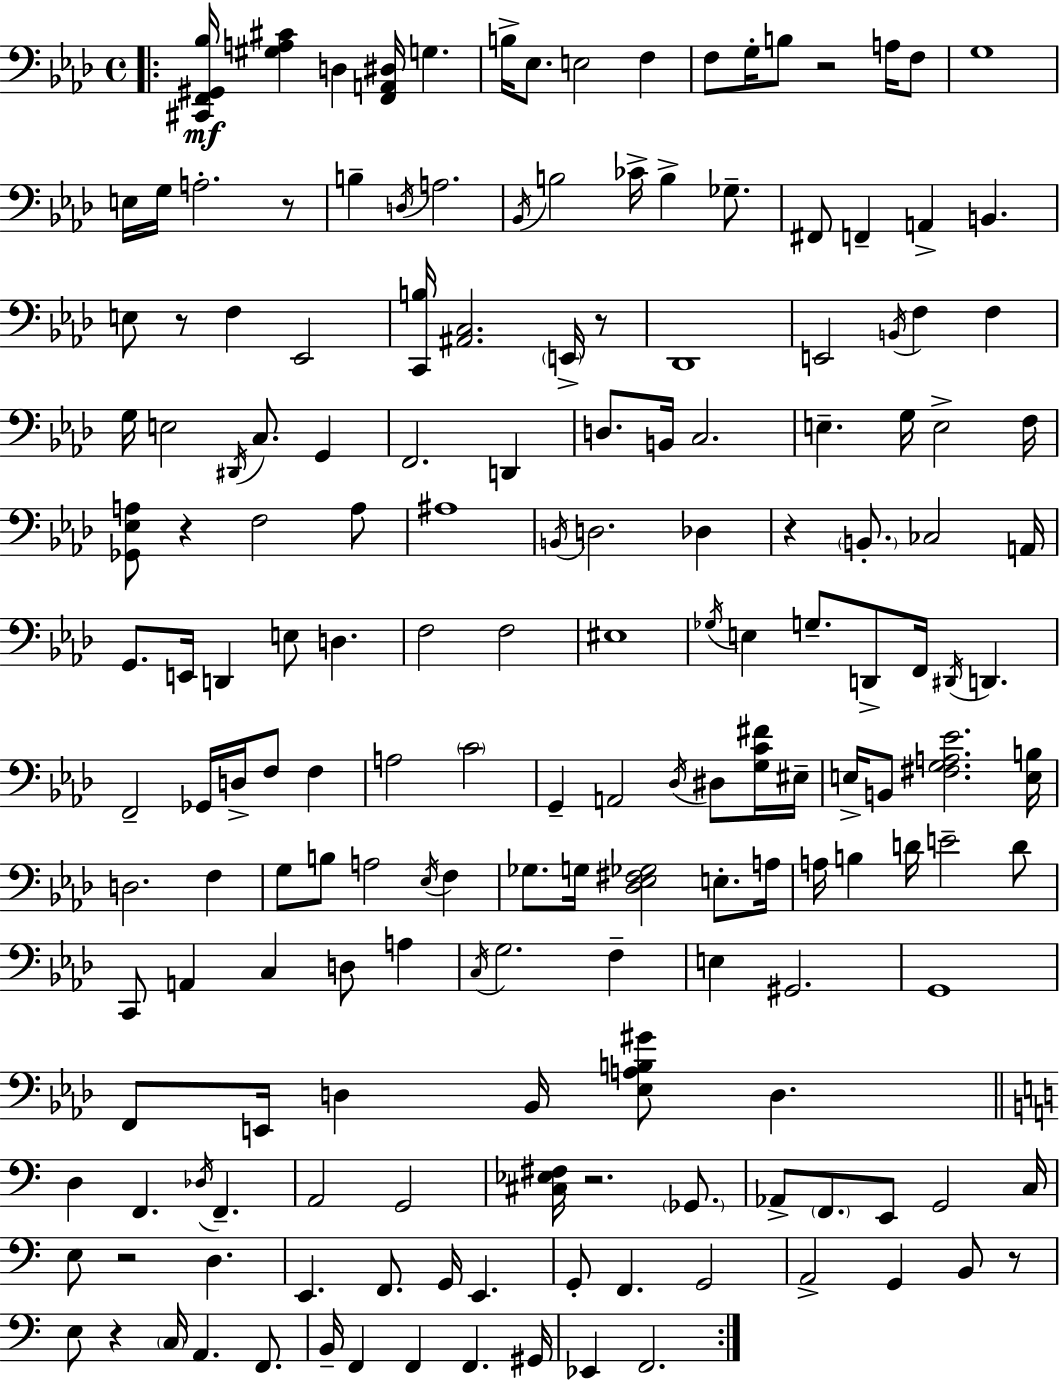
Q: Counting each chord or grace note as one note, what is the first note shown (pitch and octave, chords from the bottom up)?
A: [C#2,F2,G#2,Bb3]